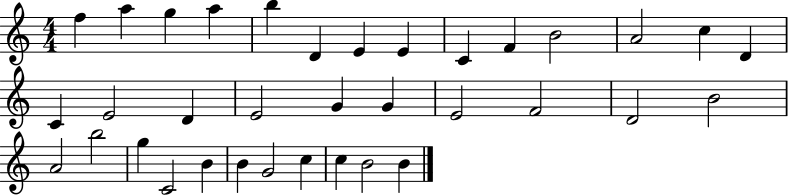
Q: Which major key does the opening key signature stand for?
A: C major